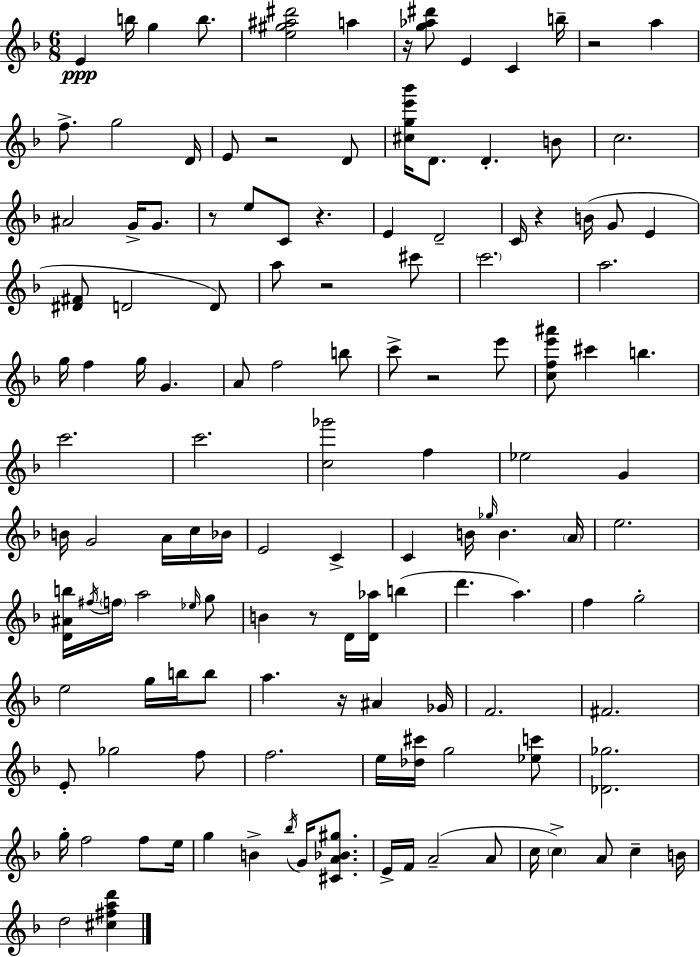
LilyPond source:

{
  \clef treble
  \numericTimeSignature
  \time 6/8
  \key d \minor
  e'4\ppp b''16 g''4 b''8. | <e'' gis'' ais'' dis'''>2 a''4 | r16 <g'' aes'' dis'''>8 e'4 c'4 b''16-- | r2 a''4 | \break f''8.-> g''2 d'16 | e'8 r2 d'8 | <cis'' g'' e''' bes'''>16 d'8. d'4.-. b'8 | c''2. | \break ais'2 g'16-> g'8. | r8 e''8 c'8 r4. | e'4 d'2-- | c'16 r4 b'16( g'8 e'4 | \break <dis' fis'>8 d'2 d'8) | a''8 r2 cis'''8 | \parenthesize c'''2. | a''2. | \break g''16 f''4 g''16 g'4. | a'8 f''2 b''8 | c'''8-> r2 e'''8 | <c'' f'' e''' ais'''>8 cis'''4 b''4. | \break c'''2. | c'''2. | <c'' ges'''>2 f''4 | ees''2 g'4 | \break b'16 g'2 a'16 c''16 bes'16 | e'2 c'4-> | c'4 b'16 \grace { ges''16 } b'4. \parenthesize a'16 | e''2. | \break <d' ais' b''>16 \acciaccatura { fis''16 } \parenthesize f''16 a''2 \grace { ees''16 } g''8 | b'4 r8 d'16 <d' aes''>16 b''4( | d'''4. a''4.) | f''4 g''2-. | \break e''2 g''16 b''16 b''8 | a''4. r16 ais'4 ges'16 | f'2. | fis'2. | \break e'8-. ges''2 f''8 | f''2. | e''16 <des'' cis'''>16 g''2 <ees'' c'''>8 | <des' ges''>2. | \break g''16-. f''2 f''8 e''16 | g''4 b'4-> \acciaccatura { bes''16 } g'16 <cis' a' bes' gis''>8. | e'16-> f'16 a'2--( a'8 | c''16 \parenthesize c''4->) a'8 c''4-- b'16 | \break d''2 <cis'' fis'' a'' d'''>4 | \bar "|."
}